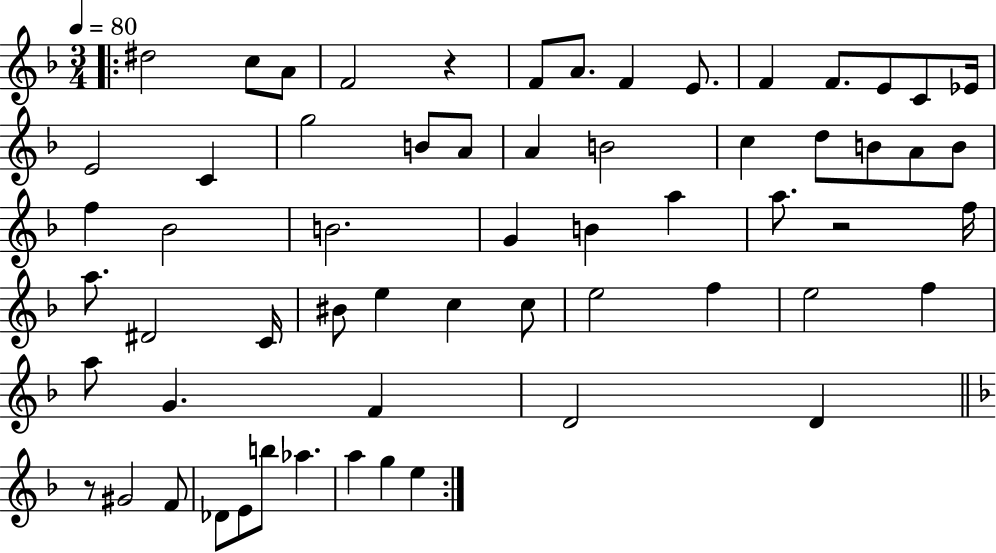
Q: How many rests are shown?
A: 3